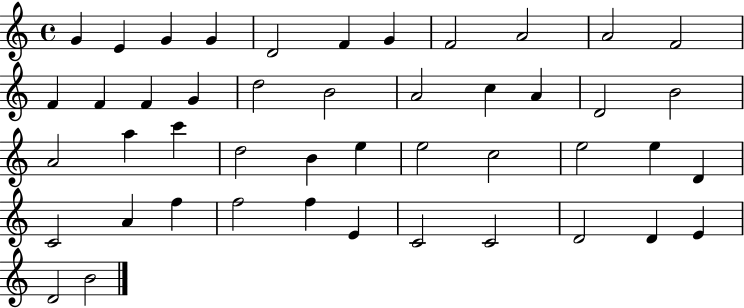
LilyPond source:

{
  \clef treble
  \time 4/4
  \defaultTimeSignature
  \key c \major
  g'4 e'4 g'4 g'4 | d'2 f'4 g'4 | f'2 a'2 | a'2 f'2 | \break f'4 f'4 f'4 g'4 | d''2 b'2 | a'2 c''4 a'4 | d'2 b'2 | \break a'2 a''4 c'''4 | d''2 b'4 e''4 | e''2 c''2 | e''2 e''4 d'4 | \break c'2 a'4 f''4 | f''2 f''4 e'4 | c'2 c'2 | d'2 d'4 e'4 | \break d'2 b'2 | \bar "|."
}